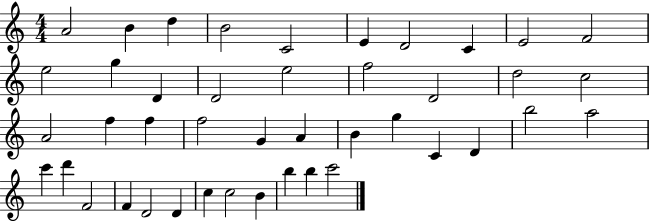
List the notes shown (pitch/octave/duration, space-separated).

A4/h B4/q D5/q B4/h C4/h E4/q D4/h C4/q E4/h F4/h E5/h G5/q D4/q D4/h E5/h F5/h D4/h D5/h C5/h A4/h F5/q F5/q F5/h G4/q A4/q B4/q G5/q C4/q D4/q B5/h A5/h C6/q D6/q F4/h F4/q D4/h D4/q C5/q C5/h B4/q B5/q B5/q C6/h